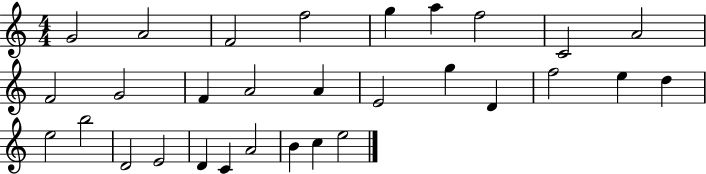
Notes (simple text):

G4/h A4/h F4/h F5/h G5/q A5/q F5/h C4/h A4/h F4/h G4/h F4/q A4/h A4/q E4/h G5/q D4/q F5/h E5/q D5/q E5/h B5/h D4/h E4/h D4/q C4/q A4/h B4/q C5/q E5/h